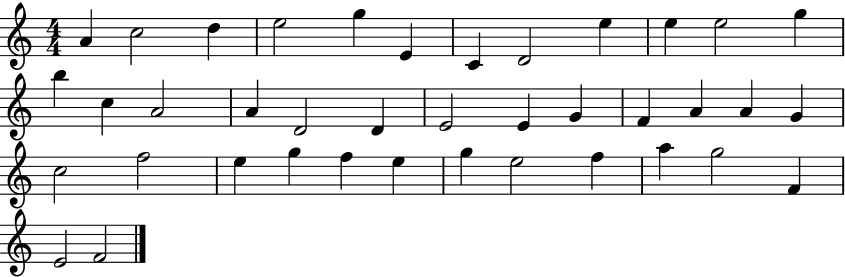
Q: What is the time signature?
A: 4/4